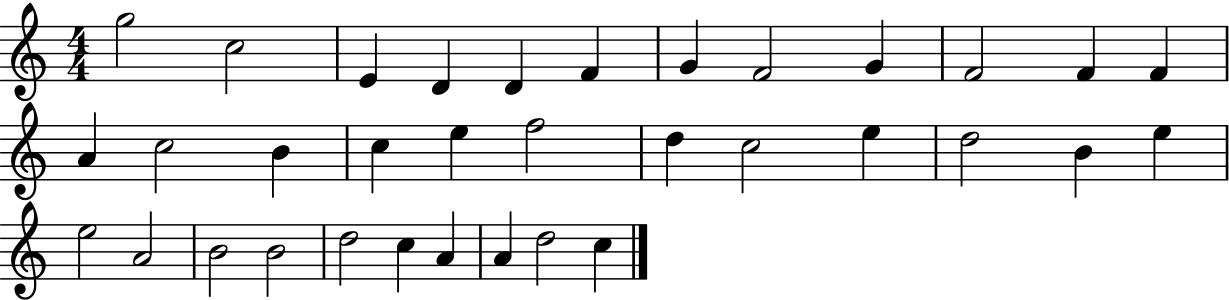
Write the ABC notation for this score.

X:1
T:
M:4/4
L:1/8
K:C
g4 c4 | E2 D2 D2 F2 | G2 F4 G2 | F4 F2 F2 |
A2 c4 B2 | c2 e2 f4 | d2 c4 e2 | d4 B2 e2 |
e4 A4 | B4 B4 | d4 c2 A2 | A2 d4 c2 |]